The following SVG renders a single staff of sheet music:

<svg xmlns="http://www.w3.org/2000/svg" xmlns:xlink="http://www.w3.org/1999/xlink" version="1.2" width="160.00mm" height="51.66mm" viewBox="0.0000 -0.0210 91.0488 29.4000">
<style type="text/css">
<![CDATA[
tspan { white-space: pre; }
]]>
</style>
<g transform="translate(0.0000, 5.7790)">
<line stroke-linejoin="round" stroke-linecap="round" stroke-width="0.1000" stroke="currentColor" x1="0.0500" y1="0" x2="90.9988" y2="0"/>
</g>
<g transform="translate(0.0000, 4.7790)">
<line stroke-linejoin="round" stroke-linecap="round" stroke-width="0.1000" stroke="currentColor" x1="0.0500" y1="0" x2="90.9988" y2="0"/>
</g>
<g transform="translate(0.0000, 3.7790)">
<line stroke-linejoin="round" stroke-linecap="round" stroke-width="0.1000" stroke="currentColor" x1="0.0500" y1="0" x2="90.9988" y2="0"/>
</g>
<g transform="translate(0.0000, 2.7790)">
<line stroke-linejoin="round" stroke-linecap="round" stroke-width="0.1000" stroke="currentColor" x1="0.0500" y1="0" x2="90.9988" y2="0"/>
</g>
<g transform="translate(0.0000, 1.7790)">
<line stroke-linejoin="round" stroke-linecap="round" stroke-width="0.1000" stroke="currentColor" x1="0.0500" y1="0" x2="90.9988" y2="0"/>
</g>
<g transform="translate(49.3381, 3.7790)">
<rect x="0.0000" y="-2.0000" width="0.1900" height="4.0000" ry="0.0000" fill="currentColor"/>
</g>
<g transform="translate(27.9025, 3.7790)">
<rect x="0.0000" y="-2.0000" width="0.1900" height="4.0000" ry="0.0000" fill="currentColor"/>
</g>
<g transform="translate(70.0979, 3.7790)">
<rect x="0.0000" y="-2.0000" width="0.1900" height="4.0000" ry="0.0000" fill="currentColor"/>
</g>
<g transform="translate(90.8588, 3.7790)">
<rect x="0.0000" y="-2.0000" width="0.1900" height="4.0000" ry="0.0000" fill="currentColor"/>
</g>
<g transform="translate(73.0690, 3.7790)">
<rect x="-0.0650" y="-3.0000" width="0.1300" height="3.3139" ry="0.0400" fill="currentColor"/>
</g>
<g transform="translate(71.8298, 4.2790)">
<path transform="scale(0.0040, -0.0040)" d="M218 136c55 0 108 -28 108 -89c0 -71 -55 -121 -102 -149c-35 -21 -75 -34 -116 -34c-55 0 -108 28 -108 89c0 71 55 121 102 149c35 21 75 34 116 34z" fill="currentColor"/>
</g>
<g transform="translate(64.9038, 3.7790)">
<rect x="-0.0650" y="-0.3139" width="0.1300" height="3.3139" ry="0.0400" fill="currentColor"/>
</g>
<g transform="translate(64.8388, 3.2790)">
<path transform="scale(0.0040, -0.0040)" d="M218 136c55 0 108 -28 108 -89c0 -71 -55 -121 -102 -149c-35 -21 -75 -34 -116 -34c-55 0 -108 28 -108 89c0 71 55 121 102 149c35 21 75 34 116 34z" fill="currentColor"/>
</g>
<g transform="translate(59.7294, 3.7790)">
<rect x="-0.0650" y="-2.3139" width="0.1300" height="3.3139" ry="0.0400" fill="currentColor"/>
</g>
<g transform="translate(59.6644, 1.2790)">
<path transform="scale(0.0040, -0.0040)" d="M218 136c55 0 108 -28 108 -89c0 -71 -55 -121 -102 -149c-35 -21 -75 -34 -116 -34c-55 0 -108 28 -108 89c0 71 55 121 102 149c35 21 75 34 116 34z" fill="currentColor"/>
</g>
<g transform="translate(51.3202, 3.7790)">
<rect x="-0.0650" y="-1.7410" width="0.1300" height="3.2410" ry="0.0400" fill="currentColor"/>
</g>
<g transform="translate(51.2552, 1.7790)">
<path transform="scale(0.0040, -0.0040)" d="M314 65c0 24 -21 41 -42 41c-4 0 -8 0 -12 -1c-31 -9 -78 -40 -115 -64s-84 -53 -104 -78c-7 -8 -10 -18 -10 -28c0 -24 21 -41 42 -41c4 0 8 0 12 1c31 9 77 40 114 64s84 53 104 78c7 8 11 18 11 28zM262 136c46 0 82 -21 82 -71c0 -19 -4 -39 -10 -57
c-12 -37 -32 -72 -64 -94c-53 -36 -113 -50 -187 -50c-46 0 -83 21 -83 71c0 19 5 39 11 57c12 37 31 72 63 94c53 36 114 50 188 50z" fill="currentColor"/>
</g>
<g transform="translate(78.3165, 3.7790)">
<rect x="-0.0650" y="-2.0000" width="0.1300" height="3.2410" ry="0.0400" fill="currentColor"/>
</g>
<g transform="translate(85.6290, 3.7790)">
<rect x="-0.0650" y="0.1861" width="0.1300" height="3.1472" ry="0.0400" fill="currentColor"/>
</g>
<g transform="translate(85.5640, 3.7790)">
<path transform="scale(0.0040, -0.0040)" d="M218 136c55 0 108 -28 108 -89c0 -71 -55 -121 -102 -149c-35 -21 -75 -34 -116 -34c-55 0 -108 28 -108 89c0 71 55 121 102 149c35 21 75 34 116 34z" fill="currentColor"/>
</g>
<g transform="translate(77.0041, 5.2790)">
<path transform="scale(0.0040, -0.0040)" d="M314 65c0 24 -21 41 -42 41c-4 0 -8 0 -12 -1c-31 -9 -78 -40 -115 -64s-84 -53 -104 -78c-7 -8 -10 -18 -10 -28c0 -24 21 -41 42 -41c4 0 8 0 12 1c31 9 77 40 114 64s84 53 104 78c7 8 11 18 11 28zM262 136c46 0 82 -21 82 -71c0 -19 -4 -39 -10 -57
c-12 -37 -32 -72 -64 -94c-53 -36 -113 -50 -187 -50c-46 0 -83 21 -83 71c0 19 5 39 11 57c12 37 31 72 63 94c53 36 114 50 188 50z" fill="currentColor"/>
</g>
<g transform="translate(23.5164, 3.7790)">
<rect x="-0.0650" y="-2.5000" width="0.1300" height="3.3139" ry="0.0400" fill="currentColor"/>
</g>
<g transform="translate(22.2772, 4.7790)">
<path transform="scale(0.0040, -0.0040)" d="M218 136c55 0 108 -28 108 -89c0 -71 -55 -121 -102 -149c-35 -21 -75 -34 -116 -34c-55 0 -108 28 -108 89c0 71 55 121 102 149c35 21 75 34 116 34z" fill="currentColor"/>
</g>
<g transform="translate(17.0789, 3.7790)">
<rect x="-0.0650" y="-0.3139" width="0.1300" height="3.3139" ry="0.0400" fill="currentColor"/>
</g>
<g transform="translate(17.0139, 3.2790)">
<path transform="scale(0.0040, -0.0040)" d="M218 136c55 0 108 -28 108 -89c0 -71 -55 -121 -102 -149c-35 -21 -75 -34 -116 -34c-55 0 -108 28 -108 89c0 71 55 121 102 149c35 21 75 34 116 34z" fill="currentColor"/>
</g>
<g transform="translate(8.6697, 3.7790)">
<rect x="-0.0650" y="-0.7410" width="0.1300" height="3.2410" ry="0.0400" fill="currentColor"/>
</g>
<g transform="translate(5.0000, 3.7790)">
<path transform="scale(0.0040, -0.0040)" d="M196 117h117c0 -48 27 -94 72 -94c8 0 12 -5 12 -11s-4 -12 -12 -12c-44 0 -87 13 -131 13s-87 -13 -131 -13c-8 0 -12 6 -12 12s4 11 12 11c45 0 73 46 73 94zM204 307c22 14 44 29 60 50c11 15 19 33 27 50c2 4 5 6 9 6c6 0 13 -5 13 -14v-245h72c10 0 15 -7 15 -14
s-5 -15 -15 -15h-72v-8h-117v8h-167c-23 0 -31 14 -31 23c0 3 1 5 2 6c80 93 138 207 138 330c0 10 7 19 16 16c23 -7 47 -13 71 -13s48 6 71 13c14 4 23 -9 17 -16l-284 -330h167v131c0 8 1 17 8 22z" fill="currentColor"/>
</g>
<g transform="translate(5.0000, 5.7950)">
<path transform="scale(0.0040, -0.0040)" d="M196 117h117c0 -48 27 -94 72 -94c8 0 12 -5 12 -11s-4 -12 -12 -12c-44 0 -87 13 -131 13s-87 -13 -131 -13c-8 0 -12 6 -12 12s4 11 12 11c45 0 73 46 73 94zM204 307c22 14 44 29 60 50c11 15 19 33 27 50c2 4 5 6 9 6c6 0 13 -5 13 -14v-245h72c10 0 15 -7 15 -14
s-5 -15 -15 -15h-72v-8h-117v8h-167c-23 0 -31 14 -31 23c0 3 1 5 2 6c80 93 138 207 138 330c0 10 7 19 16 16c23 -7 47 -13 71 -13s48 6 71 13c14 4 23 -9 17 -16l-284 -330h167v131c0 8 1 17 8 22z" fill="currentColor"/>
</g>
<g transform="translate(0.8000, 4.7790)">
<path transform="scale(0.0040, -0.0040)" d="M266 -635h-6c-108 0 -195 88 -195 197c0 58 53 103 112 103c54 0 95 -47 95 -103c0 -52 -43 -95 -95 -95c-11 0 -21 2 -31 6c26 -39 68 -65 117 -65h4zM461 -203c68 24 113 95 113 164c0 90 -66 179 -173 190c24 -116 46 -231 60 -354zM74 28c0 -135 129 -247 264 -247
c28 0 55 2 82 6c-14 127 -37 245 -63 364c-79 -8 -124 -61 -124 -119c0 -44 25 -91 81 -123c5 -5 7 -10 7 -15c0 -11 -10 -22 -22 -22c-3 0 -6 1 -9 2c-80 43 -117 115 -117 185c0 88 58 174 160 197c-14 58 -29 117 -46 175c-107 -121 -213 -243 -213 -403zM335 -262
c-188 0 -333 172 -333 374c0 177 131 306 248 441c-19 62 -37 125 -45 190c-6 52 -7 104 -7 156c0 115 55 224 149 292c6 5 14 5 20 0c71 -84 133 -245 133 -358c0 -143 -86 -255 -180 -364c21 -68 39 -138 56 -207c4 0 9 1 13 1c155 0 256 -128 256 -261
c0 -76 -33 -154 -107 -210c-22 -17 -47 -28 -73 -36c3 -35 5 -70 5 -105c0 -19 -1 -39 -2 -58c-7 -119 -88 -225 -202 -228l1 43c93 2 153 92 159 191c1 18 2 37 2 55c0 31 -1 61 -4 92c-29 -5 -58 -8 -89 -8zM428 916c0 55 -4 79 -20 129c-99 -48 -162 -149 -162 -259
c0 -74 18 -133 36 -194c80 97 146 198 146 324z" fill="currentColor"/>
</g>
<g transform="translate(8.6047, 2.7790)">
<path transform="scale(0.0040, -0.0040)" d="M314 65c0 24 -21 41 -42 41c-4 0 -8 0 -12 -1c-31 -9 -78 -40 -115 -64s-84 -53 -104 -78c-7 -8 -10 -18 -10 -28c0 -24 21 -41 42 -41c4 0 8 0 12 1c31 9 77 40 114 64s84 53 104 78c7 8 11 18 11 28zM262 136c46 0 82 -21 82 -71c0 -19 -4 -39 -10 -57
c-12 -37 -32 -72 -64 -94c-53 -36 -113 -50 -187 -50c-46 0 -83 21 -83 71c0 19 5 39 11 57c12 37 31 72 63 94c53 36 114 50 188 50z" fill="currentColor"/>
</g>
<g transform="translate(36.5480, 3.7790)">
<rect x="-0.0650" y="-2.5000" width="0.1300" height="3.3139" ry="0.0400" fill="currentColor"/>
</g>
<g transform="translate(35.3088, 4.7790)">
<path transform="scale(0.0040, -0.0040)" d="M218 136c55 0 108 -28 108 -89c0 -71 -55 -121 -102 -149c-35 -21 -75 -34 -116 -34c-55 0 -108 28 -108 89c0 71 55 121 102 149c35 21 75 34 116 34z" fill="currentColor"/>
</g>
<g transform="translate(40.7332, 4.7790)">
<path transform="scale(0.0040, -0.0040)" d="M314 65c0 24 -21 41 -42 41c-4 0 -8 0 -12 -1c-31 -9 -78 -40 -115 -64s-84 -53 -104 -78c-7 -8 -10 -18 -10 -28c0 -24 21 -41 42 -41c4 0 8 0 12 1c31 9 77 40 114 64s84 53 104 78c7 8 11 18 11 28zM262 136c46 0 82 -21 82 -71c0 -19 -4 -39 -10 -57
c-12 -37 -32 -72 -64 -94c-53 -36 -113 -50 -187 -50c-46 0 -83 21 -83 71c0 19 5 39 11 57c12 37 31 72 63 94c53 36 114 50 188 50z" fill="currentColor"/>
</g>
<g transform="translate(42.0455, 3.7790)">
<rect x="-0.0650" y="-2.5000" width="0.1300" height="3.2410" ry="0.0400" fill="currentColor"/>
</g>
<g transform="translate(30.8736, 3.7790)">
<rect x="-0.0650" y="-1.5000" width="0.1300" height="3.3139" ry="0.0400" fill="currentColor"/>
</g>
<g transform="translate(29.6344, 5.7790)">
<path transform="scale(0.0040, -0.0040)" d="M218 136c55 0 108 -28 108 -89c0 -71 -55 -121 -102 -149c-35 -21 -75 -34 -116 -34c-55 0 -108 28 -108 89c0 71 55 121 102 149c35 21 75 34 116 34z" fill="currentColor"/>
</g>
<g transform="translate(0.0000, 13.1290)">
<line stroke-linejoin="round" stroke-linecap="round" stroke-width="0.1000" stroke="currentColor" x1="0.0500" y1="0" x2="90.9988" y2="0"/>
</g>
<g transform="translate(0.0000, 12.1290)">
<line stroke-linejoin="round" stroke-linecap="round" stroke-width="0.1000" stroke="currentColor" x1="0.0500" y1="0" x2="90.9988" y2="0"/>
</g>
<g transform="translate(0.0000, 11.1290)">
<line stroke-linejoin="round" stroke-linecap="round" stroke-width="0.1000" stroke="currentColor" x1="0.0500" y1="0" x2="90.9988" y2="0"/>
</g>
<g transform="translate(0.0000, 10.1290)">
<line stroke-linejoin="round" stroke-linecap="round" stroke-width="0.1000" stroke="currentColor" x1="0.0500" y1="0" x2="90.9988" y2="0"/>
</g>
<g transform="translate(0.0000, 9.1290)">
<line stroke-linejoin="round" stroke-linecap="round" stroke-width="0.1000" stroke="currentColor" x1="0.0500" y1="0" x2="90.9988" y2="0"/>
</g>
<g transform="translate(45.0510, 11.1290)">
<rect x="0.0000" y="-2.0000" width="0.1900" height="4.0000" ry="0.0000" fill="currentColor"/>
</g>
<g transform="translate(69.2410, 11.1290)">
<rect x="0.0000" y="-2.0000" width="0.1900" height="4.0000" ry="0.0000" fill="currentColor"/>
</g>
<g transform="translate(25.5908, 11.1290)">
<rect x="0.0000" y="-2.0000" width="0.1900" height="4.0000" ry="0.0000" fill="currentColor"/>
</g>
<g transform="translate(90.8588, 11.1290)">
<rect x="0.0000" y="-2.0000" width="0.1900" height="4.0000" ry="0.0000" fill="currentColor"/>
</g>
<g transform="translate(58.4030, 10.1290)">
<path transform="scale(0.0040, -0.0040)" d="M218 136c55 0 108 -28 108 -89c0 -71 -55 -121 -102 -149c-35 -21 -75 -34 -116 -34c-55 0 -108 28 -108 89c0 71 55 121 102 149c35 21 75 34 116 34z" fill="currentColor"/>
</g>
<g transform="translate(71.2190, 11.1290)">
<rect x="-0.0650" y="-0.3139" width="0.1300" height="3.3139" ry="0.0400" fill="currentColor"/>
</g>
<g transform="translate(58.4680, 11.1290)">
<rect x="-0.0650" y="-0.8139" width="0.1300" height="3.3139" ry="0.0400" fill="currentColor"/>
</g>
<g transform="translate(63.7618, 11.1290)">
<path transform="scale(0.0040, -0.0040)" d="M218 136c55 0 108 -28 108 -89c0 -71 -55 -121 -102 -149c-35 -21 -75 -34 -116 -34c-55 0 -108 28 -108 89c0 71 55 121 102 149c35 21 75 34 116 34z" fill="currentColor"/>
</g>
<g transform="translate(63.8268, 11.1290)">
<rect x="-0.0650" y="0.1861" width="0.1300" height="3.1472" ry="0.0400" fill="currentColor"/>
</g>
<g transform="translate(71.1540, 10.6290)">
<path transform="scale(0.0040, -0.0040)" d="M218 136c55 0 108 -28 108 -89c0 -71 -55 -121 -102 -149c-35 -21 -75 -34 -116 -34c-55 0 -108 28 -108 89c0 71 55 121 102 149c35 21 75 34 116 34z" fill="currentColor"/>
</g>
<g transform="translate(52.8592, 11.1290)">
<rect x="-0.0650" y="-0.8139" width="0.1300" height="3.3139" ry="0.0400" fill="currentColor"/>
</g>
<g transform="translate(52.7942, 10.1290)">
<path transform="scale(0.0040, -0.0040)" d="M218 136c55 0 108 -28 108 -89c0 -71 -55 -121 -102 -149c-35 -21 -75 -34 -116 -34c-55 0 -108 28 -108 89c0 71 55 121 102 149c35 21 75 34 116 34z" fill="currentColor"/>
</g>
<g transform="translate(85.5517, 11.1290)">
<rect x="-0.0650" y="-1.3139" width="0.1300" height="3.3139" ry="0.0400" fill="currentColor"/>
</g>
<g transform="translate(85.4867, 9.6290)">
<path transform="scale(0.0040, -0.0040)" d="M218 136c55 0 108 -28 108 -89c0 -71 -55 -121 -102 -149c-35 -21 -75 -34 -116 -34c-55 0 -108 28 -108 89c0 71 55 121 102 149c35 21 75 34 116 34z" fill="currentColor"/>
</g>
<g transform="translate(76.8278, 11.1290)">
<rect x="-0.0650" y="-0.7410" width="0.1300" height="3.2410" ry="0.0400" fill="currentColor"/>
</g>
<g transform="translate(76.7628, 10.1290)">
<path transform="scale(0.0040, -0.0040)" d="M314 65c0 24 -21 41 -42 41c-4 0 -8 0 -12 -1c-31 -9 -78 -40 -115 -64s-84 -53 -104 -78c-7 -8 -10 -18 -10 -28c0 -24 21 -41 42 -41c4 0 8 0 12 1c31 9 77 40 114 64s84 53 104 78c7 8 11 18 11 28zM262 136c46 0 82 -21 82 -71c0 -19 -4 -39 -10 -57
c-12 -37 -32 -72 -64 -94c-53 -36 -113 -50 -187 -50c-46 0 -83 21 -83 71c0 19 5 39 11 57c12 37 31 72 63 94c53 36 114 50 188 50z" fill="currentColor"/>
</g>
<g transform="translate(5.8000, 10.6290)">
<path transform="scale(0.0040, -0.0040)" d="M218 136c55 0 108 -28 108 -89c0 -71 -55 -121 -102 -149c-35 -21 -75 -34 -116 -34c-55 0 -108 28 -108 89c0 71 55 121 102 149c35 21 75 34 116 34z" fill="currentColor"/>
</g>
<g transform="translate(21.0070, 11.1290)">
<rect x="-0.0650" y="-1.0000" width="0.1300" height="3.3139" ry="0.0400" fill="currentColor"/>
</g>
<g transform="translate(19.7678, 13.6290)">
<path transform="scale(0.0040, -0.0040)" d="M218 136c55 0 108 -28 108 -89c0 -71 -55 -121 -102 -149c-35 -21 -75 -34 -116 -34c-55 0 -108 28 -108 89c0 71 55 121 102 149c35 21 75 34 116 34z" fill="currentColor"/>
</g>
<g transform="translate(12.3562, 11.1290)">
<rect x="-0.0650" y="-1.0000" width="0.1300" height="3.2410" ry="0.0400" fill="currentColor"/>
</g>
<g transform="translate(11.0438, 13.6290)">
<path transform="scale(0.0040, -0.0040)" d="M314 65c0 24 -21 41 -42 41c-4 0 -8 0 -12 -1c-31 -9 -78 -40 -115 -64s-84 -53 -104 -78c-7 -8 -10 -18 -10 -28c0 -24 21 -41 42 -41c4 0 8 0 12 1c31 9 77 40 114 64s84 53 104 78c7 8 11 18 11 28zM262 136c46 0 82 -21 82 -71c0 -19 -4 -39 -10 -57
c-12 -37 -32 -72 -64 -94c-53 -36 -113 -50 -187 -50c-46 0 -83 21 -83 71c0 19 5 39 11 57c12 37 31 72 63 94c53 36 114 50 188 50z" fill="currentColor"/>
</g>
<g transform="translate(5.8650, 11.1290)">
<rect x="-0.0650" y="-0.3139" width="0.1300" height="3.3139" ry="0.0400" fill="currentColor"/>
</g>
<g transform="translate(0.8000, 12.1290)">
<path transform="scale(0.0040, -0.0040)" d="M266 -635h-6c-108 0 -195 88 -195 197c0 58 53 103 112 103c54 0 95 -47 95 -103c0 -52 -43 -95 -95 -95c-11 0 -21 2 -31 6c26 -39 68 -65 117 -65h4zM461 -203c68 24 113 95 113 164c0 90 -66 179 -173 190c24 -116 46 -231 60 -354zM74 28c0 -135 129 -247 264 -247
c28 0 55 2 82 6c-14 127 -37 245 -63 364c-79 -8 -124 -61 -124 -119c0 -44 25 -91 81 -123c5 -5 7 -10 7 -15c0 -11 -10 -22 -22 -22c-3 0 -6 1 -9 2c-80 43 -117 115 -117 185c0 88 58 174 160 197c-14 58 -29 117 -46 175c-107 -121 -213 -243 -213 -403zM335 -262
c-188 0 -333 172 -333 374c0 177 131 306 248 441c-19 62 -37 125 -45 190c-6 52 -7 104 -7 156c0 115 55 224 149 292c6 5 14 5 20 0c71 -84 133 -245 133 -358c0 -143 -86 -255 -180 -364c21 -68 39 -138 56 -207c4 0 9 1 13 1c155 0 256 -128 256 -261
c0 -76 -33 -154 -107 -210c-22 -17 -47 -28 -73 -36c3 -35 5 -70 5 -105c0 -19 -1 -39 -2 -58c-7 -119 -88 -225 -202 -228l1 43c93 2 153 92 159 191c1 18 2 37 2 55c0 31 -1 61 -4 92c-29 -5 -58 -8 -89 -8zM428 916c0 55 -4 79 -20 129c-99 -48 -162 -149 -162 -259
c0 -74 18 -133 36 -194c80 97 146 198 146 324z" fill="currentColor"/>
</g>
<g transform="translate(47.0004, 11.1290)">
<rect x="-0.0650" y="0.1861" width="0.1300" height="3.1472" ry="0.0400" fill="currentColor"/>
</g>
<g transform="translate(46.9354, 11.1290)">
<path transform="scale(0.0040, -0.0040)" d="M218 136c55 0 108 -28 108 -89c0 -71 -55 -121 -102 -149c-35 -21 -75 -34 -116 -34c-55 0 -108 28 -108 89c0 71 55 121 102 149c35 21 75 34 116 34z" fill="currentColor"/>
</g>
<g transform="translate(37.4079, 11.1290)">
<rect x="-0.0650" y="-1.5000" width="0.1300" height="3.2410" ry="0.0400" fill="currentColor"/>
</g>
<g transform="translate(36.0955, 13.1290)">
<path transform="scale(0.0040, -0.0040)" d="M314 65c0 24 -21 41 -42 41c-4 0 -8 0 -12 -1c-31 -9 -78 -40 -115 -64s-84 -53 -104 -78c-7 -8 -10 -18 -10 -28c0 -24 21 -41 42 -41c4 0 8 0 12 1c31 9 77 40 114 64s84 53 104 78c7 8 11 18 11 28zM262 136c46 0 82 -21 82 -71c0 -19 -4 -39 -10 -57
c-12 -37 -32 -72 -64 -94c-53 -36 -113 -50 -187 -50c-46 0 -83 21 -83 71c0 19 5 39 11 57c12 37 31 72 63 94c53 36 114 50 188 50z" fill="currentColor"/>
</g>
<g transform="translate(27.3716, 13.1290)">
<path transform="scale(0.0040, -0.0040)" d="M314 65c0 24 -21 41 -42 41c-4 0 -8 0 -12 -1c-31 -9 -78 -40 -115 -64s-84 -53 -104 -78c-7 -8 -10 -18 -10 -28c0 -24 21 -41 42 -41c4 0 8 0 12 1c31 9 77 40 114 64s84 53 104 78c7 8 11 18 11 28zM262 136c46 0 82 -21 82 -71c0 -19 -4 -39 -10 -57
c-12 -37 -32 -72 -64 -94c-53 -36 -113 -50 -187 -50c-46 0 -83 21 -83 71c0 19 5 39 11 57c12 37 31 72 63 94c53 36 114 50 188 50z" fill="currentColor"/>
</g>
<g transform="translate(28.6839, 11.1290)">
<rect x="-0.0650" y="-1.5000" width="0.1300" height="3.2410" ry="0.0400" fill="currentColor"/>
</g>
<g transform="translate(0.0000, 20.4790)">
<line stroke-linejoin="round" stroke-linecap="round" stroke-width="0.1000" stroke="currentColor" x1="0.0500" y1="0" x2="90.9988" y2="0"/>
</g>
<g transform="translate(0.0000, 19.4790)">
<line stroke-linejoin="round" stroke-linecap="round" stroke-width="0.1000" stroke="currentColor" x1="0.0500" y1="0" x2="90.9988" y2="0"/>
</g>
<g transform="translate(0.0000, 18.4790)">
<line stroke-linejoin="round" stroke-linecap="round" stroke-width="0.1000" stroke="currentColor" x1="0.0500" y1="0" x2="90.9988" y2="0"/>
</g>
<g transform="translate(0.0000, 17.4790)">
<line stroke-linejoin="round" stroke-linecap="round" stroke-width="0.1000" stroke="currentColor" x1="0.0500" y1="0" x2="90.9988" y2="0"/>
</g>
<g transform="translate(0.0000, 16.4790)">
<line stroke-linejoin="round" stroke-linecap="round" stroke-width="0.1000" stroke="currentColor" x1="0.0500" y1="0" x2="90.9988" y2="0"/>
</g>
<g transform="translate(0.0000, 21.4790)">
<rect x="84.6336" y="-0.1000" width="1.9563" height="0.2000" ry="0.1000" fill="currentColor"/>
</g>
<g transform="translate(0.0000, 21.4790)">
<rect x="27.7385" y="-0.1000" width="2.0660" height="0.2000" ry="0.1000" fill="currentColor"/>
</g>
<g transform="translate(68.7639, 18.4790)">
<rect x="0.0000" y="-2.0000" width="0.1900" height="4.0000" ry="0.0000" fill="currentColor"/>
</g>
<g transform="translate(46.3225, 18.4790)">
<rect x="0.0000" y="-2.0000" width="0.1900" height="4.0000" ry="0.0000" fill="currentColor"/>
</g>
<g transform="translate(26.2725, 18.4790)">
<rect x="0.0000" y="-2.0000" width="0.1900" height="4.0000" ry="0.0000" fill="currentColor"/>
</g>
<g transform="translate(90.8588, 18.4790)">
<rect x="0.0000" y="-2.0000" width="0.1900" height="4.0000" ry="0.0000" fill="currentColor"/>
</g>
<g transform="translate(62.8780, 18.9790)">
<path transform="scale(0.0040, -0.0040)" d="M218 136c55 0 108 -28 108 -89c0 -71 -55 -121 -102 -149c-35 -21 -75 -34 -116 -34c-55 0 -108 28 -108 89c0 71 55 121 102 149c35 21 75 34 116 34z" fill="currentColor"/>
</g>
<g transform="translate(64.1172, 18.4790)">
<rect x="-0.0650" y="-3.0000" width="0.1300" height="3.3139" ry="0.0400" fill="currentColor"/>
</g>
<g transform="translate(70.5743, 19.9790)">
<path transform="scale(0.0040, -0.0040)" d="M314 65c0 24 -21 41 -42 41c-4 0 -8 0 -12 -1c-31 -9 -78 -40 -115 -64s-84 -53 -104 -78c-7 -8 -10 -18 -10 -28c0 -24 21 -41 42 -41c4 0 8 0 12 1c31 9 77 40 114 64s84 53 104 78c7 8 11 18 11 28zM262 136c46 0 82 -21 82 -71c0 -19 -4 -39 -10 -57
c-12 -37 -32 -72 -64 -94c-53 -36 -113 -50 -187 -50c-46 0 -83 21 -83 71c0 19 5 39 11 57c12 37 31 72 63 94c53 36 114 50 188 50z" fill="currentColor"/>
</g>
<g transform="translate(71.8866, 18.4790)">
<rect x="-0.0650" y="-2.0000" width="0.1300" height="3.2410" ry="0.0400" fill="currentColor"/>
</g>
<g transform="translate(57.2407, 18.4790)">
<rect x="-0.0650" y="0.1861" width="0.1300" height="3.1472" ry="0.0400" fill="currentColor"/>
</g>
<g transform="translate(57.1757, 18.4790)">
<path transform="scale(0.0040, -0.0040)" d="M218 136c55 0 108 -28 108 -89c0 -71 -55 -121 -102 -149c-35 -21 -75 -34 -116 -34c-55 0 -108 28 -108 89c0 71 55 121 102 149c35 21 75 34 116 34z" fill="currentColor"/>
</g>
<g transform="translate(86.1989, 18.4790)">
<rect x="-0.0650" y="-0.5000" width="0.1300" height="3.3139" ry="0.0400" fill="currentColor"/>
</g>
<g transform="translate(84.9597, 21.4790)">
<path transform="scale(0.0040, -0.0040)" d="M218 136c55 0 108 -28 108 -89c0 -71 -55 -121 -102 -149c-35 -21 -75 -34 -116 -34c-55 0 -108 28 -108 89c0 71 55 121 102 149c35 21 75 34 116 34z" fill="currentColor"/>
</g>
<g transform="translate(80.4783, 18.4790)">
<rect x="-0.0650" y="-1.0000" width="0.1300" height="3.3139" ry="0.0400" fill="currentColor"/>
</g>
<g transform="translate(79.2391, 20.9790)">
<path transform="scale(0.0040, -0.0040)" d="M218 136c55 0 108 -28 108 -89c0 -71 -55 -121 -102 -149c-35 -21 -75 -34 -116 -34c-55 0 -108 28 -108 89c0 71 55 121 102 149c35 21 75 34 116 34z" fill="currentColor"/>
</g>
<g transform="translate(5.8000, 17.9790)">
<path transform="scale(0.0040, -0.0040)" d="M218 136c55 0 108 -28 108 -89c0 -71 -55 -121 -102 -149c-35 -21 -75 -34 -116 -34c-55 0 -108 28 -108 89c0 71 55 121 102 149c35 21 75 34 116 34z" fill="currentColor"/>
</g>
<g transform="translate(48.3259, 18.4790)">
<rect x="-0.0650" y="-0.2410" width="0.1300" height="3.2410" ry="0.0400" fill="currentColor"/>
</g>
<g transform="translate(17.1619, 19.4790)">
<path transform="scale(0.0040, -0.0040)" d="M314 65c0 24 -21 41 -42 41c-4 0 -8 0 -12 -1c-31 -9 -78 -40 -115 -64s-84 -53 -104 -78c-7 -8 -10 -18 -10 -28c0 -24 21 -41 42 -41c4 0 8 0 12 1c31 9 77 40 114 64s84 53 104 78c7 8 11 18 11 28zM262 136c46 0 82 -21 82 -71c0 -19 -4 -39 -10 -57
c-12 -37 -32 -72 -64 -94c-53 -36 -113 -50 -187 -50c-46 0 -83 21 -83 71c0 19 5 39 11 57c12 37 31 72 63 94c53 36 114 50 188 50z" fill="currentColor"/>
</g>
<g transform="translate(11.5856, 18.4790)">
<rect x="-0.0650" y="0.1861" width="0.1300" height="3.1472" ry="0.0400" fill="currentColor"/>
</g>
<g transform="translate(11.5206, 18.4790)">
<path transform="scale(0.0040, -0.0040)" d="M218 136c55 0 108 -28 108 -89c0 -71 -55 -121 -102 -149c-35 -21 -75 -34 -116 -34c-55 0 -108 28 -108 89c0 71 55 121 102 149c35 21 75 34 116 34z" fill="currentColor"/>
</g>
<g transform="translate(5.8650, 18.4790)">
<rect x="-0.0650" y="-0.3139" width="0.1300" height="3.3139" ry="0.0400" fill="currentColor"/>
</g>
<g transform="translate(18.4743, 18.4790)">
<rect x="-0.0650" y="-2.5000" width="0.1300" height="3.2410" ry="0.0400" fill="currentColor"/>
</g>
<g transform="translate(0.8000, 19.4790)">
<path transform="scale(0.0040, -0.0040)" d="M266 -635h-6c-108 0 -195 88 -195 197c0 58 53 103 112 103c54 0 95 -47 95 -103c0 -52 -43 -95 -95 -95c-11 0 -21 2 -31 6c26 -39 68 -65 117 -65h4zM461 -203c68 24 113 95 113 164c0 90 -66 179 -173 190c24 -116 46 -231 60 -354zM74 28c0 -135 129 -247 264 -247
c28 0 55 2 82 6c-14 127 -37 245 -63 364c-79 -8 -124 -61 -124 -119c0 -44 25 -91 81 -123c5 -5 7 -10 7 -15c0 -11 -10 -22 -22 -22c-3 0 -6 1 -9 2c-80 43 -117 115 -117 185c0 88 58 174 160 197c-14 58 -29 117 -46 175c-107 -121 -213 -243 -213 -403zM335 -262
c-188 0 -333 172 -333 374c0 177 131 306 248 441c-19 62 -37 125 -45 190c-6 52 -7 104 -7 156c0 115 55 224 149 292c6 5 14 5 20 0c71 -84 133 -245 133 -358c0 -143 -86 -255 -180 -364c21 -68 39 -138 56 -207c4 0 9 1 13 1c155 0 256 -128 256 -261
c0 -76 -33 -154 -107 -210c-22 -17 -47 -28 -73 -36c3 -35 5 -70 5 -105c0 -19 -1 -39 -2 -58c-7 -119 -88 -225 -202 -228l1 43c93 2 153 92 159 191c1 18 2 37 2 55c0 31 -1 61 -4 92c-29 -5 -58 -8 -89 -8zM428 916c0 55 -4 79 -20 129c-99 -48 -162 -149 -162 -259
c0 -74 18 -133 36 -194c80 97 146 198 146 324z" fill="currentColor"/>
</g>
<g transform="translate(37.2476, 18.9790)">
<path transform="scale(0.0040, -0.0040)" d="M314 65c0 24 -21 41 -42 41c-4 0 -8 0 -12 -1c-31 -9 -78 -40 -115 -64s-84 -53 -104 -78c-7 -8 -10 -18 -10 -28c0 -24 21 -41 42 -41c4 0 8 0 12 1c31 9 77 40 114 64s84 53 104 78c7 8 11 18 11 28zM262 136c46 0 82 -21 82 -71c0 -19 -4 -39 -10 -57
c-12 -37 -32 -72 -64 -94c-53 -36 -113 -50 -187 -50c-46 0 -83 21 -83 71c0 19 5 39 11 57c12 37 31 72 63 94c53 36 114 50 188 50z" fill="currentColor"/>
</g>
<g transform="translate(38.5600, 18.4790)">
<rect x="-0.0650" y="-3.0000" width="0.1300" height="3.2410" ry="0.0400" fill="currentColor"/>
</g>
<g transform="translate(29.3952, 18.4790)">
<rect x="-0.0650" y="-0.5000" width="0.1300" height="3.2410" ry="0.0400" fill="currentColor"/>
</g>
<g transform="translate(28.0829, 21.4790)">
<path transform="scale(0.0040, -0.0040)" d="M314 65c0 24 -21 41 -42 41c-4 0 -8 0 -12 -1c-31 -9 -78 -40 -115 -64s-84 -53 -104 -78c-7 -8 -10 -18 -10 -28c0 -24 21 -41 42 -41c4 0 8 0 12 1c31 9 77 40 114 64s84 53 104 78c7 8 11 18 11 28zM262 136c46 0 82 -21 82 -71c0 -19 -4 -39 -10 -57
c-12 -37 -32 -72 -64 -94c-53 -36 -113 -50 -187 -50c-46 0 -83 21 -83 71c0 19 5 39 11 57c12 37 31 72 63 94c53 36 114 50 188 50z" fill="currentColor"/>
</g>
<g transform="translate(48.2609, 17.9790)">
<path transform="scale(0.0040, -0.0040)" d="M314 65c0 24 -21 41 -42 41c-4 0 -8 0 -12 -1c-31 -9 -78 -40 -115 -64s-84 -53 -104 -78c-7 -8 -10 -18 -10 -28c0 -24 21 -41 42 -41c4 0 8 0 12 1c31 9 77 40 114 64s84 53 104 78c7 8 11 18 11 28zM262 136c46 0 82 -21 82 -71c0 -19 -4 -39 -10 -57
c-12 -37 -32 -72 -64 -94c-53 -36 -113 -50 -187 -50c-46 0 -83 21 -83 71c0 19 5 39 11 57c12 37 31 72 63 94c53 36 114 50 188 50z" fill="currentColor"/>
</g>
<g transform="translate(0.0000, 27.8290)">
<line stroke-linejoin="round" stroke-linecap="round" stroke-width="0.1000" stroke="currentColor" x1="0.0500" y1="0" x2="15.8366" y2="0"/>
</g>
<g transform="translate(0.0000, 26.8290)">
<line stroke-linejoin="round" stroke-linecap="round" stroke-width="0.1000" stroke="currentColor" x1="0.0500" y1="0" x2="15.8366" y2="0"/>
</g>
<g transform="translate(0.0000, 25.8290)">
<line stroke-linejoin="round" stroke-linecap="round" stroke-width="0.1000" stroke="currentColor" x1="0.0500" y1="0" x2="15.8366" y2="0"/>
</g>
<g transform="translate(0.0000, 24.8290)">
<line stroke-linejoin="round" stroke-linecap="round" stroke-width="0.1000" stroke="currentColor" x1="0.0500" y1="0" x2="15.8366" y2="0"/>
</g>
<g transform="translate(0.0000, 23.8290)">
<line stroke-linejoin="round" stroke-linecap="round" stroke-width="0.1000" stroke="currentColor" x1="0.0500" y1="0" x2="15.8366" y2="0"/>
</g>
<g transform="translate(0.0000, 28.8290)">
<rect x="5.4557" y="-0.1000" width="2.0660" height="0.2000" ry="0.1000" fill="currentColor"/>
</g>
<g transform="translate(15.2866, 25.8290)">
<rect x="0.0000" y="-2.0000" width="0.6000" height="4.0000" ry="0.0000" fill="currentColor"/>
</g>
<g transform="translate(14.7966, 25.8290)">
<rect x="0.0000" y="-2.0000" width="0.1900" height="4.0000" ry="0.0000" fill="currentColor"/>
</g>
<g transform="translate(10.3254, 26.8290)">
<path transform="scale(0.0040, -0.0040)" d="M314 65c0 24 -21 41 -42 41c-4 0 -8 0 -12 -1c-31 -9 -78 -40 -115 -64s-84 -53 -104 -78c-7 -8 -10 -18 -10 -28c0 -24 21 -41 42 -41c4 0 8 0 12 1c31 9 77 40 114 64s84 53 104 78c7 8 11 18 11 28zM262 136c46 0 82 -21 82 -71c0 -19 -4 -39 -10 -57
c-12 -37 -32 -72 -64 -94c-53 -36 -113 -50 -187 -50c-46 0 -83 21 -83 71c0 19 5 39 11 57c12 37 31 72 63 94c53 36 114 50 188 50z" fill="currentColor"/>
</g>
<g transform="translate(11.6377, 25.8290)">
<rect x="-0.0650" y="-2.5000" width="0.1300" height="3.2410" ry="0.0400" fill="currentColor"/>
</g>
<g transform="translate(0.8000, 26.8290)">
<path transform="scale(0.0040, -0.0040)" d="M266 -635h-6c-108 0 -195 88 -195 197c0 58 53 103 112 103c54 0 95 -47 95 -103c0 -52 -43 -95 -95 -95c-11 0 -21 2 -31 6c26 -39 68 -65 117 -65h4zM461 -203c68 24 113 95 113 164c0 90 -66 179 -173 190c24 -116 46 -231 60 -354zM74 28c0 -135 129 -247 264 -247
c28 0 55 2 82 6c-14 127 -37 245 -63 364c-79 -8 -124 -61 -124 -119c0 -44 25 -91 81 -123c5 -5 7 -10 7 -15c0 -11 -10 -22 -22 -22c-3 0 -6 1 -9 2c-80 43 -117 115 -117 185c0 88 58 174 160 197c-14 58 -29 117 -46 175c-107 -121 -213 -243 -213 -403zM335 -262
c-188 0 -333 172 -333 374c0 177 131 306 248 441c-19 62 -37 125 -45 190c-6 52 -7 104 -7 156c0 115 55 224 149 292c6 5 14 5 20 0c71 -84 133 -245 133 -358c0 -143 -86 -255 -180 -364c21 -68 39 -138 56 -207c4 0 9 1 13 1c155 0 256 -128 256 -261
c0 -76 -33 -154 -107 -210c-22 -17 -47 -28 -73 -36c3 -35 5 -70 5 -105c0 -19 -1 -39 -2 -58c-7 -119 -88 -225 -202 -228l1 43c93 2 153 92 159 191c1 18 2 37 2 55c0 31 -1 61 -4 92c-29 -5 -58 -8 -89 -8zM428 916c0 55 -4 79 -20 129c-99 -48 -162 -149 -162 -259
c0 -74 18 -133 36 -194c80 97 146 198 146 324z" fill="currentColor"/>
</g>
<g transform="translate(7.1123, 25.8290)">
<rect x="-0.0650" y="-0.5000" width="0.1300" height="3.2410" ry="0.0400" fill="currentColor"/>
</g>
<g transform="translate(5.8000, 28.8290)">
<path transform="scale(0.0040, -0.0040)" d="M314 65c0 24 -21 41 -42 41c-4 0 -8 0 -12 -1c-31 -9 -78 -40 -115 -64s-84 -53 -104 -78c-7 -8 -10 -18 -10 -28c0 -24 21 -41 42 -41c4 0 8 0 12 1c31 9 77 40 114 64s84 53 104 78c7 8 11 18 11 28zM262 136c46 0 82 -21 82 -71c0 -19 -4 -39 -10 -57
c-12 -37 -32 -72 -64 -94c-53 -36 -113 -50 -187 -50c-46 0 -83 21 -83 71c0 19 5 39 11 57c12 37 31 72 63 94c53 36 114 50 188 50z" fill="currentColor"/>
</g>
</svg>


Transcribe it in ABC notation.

X:1
T:
M:4/4
L:1/8
K:C
d4 c2 G2 | E2 G2 G4 | f4 g2 c2 | A2 F4 B2 |
c2 D4 D2 | E4 E4 | B2 d2 d2 B2 | c2 d4 e2 |
c2 B2 G4 | C4 A4 | c4 B2 A2 | F4 D2 C2 |
C4 G4 |]